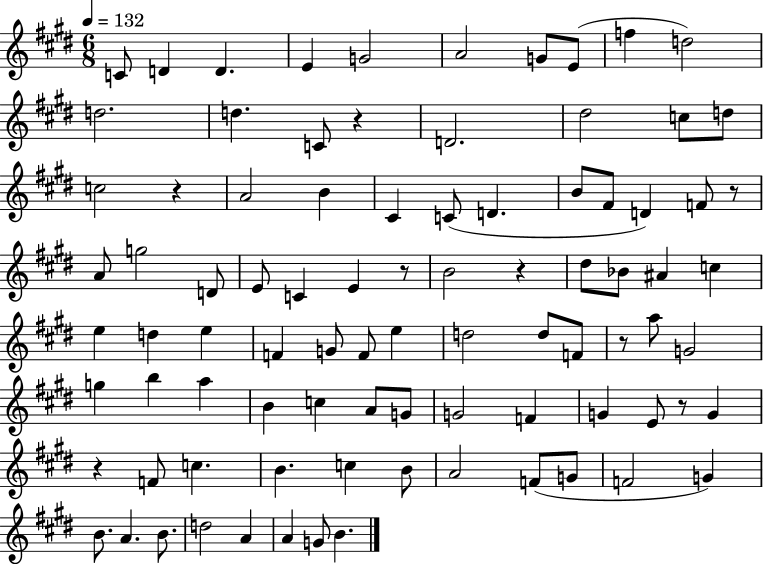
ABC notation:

X:1
T:
M:6/8
L:1/8
Q:1/4=132
K:E
=C =D2 =D3 | E2 =G4 | A4 =G (E | =f2 =d4) |
=d6 | =d3 =C z2 | =D6 | d4 =c =d |
=c4 z2 | A4 B2 | C2 (=C =D3 | B F =D2) =F z |
A =g4 =D | E =C2 E2 z | B4 z2 | d _B ^A2 =c2 |
e2 =d2 e2 | =F2 =G =F e2 | =d4 =d =F | z a =G4 |
=g2 b2 a2 | B2 =c2 A =G | =G4 =F2 | =G2 E z =G2 |
z2 =F =c3 | B3 =c2 B | A4 (=F =G | =F4 =G2) |
B3/2 A3 B3/2 | =d4 A2 | A2 =G B3 |]